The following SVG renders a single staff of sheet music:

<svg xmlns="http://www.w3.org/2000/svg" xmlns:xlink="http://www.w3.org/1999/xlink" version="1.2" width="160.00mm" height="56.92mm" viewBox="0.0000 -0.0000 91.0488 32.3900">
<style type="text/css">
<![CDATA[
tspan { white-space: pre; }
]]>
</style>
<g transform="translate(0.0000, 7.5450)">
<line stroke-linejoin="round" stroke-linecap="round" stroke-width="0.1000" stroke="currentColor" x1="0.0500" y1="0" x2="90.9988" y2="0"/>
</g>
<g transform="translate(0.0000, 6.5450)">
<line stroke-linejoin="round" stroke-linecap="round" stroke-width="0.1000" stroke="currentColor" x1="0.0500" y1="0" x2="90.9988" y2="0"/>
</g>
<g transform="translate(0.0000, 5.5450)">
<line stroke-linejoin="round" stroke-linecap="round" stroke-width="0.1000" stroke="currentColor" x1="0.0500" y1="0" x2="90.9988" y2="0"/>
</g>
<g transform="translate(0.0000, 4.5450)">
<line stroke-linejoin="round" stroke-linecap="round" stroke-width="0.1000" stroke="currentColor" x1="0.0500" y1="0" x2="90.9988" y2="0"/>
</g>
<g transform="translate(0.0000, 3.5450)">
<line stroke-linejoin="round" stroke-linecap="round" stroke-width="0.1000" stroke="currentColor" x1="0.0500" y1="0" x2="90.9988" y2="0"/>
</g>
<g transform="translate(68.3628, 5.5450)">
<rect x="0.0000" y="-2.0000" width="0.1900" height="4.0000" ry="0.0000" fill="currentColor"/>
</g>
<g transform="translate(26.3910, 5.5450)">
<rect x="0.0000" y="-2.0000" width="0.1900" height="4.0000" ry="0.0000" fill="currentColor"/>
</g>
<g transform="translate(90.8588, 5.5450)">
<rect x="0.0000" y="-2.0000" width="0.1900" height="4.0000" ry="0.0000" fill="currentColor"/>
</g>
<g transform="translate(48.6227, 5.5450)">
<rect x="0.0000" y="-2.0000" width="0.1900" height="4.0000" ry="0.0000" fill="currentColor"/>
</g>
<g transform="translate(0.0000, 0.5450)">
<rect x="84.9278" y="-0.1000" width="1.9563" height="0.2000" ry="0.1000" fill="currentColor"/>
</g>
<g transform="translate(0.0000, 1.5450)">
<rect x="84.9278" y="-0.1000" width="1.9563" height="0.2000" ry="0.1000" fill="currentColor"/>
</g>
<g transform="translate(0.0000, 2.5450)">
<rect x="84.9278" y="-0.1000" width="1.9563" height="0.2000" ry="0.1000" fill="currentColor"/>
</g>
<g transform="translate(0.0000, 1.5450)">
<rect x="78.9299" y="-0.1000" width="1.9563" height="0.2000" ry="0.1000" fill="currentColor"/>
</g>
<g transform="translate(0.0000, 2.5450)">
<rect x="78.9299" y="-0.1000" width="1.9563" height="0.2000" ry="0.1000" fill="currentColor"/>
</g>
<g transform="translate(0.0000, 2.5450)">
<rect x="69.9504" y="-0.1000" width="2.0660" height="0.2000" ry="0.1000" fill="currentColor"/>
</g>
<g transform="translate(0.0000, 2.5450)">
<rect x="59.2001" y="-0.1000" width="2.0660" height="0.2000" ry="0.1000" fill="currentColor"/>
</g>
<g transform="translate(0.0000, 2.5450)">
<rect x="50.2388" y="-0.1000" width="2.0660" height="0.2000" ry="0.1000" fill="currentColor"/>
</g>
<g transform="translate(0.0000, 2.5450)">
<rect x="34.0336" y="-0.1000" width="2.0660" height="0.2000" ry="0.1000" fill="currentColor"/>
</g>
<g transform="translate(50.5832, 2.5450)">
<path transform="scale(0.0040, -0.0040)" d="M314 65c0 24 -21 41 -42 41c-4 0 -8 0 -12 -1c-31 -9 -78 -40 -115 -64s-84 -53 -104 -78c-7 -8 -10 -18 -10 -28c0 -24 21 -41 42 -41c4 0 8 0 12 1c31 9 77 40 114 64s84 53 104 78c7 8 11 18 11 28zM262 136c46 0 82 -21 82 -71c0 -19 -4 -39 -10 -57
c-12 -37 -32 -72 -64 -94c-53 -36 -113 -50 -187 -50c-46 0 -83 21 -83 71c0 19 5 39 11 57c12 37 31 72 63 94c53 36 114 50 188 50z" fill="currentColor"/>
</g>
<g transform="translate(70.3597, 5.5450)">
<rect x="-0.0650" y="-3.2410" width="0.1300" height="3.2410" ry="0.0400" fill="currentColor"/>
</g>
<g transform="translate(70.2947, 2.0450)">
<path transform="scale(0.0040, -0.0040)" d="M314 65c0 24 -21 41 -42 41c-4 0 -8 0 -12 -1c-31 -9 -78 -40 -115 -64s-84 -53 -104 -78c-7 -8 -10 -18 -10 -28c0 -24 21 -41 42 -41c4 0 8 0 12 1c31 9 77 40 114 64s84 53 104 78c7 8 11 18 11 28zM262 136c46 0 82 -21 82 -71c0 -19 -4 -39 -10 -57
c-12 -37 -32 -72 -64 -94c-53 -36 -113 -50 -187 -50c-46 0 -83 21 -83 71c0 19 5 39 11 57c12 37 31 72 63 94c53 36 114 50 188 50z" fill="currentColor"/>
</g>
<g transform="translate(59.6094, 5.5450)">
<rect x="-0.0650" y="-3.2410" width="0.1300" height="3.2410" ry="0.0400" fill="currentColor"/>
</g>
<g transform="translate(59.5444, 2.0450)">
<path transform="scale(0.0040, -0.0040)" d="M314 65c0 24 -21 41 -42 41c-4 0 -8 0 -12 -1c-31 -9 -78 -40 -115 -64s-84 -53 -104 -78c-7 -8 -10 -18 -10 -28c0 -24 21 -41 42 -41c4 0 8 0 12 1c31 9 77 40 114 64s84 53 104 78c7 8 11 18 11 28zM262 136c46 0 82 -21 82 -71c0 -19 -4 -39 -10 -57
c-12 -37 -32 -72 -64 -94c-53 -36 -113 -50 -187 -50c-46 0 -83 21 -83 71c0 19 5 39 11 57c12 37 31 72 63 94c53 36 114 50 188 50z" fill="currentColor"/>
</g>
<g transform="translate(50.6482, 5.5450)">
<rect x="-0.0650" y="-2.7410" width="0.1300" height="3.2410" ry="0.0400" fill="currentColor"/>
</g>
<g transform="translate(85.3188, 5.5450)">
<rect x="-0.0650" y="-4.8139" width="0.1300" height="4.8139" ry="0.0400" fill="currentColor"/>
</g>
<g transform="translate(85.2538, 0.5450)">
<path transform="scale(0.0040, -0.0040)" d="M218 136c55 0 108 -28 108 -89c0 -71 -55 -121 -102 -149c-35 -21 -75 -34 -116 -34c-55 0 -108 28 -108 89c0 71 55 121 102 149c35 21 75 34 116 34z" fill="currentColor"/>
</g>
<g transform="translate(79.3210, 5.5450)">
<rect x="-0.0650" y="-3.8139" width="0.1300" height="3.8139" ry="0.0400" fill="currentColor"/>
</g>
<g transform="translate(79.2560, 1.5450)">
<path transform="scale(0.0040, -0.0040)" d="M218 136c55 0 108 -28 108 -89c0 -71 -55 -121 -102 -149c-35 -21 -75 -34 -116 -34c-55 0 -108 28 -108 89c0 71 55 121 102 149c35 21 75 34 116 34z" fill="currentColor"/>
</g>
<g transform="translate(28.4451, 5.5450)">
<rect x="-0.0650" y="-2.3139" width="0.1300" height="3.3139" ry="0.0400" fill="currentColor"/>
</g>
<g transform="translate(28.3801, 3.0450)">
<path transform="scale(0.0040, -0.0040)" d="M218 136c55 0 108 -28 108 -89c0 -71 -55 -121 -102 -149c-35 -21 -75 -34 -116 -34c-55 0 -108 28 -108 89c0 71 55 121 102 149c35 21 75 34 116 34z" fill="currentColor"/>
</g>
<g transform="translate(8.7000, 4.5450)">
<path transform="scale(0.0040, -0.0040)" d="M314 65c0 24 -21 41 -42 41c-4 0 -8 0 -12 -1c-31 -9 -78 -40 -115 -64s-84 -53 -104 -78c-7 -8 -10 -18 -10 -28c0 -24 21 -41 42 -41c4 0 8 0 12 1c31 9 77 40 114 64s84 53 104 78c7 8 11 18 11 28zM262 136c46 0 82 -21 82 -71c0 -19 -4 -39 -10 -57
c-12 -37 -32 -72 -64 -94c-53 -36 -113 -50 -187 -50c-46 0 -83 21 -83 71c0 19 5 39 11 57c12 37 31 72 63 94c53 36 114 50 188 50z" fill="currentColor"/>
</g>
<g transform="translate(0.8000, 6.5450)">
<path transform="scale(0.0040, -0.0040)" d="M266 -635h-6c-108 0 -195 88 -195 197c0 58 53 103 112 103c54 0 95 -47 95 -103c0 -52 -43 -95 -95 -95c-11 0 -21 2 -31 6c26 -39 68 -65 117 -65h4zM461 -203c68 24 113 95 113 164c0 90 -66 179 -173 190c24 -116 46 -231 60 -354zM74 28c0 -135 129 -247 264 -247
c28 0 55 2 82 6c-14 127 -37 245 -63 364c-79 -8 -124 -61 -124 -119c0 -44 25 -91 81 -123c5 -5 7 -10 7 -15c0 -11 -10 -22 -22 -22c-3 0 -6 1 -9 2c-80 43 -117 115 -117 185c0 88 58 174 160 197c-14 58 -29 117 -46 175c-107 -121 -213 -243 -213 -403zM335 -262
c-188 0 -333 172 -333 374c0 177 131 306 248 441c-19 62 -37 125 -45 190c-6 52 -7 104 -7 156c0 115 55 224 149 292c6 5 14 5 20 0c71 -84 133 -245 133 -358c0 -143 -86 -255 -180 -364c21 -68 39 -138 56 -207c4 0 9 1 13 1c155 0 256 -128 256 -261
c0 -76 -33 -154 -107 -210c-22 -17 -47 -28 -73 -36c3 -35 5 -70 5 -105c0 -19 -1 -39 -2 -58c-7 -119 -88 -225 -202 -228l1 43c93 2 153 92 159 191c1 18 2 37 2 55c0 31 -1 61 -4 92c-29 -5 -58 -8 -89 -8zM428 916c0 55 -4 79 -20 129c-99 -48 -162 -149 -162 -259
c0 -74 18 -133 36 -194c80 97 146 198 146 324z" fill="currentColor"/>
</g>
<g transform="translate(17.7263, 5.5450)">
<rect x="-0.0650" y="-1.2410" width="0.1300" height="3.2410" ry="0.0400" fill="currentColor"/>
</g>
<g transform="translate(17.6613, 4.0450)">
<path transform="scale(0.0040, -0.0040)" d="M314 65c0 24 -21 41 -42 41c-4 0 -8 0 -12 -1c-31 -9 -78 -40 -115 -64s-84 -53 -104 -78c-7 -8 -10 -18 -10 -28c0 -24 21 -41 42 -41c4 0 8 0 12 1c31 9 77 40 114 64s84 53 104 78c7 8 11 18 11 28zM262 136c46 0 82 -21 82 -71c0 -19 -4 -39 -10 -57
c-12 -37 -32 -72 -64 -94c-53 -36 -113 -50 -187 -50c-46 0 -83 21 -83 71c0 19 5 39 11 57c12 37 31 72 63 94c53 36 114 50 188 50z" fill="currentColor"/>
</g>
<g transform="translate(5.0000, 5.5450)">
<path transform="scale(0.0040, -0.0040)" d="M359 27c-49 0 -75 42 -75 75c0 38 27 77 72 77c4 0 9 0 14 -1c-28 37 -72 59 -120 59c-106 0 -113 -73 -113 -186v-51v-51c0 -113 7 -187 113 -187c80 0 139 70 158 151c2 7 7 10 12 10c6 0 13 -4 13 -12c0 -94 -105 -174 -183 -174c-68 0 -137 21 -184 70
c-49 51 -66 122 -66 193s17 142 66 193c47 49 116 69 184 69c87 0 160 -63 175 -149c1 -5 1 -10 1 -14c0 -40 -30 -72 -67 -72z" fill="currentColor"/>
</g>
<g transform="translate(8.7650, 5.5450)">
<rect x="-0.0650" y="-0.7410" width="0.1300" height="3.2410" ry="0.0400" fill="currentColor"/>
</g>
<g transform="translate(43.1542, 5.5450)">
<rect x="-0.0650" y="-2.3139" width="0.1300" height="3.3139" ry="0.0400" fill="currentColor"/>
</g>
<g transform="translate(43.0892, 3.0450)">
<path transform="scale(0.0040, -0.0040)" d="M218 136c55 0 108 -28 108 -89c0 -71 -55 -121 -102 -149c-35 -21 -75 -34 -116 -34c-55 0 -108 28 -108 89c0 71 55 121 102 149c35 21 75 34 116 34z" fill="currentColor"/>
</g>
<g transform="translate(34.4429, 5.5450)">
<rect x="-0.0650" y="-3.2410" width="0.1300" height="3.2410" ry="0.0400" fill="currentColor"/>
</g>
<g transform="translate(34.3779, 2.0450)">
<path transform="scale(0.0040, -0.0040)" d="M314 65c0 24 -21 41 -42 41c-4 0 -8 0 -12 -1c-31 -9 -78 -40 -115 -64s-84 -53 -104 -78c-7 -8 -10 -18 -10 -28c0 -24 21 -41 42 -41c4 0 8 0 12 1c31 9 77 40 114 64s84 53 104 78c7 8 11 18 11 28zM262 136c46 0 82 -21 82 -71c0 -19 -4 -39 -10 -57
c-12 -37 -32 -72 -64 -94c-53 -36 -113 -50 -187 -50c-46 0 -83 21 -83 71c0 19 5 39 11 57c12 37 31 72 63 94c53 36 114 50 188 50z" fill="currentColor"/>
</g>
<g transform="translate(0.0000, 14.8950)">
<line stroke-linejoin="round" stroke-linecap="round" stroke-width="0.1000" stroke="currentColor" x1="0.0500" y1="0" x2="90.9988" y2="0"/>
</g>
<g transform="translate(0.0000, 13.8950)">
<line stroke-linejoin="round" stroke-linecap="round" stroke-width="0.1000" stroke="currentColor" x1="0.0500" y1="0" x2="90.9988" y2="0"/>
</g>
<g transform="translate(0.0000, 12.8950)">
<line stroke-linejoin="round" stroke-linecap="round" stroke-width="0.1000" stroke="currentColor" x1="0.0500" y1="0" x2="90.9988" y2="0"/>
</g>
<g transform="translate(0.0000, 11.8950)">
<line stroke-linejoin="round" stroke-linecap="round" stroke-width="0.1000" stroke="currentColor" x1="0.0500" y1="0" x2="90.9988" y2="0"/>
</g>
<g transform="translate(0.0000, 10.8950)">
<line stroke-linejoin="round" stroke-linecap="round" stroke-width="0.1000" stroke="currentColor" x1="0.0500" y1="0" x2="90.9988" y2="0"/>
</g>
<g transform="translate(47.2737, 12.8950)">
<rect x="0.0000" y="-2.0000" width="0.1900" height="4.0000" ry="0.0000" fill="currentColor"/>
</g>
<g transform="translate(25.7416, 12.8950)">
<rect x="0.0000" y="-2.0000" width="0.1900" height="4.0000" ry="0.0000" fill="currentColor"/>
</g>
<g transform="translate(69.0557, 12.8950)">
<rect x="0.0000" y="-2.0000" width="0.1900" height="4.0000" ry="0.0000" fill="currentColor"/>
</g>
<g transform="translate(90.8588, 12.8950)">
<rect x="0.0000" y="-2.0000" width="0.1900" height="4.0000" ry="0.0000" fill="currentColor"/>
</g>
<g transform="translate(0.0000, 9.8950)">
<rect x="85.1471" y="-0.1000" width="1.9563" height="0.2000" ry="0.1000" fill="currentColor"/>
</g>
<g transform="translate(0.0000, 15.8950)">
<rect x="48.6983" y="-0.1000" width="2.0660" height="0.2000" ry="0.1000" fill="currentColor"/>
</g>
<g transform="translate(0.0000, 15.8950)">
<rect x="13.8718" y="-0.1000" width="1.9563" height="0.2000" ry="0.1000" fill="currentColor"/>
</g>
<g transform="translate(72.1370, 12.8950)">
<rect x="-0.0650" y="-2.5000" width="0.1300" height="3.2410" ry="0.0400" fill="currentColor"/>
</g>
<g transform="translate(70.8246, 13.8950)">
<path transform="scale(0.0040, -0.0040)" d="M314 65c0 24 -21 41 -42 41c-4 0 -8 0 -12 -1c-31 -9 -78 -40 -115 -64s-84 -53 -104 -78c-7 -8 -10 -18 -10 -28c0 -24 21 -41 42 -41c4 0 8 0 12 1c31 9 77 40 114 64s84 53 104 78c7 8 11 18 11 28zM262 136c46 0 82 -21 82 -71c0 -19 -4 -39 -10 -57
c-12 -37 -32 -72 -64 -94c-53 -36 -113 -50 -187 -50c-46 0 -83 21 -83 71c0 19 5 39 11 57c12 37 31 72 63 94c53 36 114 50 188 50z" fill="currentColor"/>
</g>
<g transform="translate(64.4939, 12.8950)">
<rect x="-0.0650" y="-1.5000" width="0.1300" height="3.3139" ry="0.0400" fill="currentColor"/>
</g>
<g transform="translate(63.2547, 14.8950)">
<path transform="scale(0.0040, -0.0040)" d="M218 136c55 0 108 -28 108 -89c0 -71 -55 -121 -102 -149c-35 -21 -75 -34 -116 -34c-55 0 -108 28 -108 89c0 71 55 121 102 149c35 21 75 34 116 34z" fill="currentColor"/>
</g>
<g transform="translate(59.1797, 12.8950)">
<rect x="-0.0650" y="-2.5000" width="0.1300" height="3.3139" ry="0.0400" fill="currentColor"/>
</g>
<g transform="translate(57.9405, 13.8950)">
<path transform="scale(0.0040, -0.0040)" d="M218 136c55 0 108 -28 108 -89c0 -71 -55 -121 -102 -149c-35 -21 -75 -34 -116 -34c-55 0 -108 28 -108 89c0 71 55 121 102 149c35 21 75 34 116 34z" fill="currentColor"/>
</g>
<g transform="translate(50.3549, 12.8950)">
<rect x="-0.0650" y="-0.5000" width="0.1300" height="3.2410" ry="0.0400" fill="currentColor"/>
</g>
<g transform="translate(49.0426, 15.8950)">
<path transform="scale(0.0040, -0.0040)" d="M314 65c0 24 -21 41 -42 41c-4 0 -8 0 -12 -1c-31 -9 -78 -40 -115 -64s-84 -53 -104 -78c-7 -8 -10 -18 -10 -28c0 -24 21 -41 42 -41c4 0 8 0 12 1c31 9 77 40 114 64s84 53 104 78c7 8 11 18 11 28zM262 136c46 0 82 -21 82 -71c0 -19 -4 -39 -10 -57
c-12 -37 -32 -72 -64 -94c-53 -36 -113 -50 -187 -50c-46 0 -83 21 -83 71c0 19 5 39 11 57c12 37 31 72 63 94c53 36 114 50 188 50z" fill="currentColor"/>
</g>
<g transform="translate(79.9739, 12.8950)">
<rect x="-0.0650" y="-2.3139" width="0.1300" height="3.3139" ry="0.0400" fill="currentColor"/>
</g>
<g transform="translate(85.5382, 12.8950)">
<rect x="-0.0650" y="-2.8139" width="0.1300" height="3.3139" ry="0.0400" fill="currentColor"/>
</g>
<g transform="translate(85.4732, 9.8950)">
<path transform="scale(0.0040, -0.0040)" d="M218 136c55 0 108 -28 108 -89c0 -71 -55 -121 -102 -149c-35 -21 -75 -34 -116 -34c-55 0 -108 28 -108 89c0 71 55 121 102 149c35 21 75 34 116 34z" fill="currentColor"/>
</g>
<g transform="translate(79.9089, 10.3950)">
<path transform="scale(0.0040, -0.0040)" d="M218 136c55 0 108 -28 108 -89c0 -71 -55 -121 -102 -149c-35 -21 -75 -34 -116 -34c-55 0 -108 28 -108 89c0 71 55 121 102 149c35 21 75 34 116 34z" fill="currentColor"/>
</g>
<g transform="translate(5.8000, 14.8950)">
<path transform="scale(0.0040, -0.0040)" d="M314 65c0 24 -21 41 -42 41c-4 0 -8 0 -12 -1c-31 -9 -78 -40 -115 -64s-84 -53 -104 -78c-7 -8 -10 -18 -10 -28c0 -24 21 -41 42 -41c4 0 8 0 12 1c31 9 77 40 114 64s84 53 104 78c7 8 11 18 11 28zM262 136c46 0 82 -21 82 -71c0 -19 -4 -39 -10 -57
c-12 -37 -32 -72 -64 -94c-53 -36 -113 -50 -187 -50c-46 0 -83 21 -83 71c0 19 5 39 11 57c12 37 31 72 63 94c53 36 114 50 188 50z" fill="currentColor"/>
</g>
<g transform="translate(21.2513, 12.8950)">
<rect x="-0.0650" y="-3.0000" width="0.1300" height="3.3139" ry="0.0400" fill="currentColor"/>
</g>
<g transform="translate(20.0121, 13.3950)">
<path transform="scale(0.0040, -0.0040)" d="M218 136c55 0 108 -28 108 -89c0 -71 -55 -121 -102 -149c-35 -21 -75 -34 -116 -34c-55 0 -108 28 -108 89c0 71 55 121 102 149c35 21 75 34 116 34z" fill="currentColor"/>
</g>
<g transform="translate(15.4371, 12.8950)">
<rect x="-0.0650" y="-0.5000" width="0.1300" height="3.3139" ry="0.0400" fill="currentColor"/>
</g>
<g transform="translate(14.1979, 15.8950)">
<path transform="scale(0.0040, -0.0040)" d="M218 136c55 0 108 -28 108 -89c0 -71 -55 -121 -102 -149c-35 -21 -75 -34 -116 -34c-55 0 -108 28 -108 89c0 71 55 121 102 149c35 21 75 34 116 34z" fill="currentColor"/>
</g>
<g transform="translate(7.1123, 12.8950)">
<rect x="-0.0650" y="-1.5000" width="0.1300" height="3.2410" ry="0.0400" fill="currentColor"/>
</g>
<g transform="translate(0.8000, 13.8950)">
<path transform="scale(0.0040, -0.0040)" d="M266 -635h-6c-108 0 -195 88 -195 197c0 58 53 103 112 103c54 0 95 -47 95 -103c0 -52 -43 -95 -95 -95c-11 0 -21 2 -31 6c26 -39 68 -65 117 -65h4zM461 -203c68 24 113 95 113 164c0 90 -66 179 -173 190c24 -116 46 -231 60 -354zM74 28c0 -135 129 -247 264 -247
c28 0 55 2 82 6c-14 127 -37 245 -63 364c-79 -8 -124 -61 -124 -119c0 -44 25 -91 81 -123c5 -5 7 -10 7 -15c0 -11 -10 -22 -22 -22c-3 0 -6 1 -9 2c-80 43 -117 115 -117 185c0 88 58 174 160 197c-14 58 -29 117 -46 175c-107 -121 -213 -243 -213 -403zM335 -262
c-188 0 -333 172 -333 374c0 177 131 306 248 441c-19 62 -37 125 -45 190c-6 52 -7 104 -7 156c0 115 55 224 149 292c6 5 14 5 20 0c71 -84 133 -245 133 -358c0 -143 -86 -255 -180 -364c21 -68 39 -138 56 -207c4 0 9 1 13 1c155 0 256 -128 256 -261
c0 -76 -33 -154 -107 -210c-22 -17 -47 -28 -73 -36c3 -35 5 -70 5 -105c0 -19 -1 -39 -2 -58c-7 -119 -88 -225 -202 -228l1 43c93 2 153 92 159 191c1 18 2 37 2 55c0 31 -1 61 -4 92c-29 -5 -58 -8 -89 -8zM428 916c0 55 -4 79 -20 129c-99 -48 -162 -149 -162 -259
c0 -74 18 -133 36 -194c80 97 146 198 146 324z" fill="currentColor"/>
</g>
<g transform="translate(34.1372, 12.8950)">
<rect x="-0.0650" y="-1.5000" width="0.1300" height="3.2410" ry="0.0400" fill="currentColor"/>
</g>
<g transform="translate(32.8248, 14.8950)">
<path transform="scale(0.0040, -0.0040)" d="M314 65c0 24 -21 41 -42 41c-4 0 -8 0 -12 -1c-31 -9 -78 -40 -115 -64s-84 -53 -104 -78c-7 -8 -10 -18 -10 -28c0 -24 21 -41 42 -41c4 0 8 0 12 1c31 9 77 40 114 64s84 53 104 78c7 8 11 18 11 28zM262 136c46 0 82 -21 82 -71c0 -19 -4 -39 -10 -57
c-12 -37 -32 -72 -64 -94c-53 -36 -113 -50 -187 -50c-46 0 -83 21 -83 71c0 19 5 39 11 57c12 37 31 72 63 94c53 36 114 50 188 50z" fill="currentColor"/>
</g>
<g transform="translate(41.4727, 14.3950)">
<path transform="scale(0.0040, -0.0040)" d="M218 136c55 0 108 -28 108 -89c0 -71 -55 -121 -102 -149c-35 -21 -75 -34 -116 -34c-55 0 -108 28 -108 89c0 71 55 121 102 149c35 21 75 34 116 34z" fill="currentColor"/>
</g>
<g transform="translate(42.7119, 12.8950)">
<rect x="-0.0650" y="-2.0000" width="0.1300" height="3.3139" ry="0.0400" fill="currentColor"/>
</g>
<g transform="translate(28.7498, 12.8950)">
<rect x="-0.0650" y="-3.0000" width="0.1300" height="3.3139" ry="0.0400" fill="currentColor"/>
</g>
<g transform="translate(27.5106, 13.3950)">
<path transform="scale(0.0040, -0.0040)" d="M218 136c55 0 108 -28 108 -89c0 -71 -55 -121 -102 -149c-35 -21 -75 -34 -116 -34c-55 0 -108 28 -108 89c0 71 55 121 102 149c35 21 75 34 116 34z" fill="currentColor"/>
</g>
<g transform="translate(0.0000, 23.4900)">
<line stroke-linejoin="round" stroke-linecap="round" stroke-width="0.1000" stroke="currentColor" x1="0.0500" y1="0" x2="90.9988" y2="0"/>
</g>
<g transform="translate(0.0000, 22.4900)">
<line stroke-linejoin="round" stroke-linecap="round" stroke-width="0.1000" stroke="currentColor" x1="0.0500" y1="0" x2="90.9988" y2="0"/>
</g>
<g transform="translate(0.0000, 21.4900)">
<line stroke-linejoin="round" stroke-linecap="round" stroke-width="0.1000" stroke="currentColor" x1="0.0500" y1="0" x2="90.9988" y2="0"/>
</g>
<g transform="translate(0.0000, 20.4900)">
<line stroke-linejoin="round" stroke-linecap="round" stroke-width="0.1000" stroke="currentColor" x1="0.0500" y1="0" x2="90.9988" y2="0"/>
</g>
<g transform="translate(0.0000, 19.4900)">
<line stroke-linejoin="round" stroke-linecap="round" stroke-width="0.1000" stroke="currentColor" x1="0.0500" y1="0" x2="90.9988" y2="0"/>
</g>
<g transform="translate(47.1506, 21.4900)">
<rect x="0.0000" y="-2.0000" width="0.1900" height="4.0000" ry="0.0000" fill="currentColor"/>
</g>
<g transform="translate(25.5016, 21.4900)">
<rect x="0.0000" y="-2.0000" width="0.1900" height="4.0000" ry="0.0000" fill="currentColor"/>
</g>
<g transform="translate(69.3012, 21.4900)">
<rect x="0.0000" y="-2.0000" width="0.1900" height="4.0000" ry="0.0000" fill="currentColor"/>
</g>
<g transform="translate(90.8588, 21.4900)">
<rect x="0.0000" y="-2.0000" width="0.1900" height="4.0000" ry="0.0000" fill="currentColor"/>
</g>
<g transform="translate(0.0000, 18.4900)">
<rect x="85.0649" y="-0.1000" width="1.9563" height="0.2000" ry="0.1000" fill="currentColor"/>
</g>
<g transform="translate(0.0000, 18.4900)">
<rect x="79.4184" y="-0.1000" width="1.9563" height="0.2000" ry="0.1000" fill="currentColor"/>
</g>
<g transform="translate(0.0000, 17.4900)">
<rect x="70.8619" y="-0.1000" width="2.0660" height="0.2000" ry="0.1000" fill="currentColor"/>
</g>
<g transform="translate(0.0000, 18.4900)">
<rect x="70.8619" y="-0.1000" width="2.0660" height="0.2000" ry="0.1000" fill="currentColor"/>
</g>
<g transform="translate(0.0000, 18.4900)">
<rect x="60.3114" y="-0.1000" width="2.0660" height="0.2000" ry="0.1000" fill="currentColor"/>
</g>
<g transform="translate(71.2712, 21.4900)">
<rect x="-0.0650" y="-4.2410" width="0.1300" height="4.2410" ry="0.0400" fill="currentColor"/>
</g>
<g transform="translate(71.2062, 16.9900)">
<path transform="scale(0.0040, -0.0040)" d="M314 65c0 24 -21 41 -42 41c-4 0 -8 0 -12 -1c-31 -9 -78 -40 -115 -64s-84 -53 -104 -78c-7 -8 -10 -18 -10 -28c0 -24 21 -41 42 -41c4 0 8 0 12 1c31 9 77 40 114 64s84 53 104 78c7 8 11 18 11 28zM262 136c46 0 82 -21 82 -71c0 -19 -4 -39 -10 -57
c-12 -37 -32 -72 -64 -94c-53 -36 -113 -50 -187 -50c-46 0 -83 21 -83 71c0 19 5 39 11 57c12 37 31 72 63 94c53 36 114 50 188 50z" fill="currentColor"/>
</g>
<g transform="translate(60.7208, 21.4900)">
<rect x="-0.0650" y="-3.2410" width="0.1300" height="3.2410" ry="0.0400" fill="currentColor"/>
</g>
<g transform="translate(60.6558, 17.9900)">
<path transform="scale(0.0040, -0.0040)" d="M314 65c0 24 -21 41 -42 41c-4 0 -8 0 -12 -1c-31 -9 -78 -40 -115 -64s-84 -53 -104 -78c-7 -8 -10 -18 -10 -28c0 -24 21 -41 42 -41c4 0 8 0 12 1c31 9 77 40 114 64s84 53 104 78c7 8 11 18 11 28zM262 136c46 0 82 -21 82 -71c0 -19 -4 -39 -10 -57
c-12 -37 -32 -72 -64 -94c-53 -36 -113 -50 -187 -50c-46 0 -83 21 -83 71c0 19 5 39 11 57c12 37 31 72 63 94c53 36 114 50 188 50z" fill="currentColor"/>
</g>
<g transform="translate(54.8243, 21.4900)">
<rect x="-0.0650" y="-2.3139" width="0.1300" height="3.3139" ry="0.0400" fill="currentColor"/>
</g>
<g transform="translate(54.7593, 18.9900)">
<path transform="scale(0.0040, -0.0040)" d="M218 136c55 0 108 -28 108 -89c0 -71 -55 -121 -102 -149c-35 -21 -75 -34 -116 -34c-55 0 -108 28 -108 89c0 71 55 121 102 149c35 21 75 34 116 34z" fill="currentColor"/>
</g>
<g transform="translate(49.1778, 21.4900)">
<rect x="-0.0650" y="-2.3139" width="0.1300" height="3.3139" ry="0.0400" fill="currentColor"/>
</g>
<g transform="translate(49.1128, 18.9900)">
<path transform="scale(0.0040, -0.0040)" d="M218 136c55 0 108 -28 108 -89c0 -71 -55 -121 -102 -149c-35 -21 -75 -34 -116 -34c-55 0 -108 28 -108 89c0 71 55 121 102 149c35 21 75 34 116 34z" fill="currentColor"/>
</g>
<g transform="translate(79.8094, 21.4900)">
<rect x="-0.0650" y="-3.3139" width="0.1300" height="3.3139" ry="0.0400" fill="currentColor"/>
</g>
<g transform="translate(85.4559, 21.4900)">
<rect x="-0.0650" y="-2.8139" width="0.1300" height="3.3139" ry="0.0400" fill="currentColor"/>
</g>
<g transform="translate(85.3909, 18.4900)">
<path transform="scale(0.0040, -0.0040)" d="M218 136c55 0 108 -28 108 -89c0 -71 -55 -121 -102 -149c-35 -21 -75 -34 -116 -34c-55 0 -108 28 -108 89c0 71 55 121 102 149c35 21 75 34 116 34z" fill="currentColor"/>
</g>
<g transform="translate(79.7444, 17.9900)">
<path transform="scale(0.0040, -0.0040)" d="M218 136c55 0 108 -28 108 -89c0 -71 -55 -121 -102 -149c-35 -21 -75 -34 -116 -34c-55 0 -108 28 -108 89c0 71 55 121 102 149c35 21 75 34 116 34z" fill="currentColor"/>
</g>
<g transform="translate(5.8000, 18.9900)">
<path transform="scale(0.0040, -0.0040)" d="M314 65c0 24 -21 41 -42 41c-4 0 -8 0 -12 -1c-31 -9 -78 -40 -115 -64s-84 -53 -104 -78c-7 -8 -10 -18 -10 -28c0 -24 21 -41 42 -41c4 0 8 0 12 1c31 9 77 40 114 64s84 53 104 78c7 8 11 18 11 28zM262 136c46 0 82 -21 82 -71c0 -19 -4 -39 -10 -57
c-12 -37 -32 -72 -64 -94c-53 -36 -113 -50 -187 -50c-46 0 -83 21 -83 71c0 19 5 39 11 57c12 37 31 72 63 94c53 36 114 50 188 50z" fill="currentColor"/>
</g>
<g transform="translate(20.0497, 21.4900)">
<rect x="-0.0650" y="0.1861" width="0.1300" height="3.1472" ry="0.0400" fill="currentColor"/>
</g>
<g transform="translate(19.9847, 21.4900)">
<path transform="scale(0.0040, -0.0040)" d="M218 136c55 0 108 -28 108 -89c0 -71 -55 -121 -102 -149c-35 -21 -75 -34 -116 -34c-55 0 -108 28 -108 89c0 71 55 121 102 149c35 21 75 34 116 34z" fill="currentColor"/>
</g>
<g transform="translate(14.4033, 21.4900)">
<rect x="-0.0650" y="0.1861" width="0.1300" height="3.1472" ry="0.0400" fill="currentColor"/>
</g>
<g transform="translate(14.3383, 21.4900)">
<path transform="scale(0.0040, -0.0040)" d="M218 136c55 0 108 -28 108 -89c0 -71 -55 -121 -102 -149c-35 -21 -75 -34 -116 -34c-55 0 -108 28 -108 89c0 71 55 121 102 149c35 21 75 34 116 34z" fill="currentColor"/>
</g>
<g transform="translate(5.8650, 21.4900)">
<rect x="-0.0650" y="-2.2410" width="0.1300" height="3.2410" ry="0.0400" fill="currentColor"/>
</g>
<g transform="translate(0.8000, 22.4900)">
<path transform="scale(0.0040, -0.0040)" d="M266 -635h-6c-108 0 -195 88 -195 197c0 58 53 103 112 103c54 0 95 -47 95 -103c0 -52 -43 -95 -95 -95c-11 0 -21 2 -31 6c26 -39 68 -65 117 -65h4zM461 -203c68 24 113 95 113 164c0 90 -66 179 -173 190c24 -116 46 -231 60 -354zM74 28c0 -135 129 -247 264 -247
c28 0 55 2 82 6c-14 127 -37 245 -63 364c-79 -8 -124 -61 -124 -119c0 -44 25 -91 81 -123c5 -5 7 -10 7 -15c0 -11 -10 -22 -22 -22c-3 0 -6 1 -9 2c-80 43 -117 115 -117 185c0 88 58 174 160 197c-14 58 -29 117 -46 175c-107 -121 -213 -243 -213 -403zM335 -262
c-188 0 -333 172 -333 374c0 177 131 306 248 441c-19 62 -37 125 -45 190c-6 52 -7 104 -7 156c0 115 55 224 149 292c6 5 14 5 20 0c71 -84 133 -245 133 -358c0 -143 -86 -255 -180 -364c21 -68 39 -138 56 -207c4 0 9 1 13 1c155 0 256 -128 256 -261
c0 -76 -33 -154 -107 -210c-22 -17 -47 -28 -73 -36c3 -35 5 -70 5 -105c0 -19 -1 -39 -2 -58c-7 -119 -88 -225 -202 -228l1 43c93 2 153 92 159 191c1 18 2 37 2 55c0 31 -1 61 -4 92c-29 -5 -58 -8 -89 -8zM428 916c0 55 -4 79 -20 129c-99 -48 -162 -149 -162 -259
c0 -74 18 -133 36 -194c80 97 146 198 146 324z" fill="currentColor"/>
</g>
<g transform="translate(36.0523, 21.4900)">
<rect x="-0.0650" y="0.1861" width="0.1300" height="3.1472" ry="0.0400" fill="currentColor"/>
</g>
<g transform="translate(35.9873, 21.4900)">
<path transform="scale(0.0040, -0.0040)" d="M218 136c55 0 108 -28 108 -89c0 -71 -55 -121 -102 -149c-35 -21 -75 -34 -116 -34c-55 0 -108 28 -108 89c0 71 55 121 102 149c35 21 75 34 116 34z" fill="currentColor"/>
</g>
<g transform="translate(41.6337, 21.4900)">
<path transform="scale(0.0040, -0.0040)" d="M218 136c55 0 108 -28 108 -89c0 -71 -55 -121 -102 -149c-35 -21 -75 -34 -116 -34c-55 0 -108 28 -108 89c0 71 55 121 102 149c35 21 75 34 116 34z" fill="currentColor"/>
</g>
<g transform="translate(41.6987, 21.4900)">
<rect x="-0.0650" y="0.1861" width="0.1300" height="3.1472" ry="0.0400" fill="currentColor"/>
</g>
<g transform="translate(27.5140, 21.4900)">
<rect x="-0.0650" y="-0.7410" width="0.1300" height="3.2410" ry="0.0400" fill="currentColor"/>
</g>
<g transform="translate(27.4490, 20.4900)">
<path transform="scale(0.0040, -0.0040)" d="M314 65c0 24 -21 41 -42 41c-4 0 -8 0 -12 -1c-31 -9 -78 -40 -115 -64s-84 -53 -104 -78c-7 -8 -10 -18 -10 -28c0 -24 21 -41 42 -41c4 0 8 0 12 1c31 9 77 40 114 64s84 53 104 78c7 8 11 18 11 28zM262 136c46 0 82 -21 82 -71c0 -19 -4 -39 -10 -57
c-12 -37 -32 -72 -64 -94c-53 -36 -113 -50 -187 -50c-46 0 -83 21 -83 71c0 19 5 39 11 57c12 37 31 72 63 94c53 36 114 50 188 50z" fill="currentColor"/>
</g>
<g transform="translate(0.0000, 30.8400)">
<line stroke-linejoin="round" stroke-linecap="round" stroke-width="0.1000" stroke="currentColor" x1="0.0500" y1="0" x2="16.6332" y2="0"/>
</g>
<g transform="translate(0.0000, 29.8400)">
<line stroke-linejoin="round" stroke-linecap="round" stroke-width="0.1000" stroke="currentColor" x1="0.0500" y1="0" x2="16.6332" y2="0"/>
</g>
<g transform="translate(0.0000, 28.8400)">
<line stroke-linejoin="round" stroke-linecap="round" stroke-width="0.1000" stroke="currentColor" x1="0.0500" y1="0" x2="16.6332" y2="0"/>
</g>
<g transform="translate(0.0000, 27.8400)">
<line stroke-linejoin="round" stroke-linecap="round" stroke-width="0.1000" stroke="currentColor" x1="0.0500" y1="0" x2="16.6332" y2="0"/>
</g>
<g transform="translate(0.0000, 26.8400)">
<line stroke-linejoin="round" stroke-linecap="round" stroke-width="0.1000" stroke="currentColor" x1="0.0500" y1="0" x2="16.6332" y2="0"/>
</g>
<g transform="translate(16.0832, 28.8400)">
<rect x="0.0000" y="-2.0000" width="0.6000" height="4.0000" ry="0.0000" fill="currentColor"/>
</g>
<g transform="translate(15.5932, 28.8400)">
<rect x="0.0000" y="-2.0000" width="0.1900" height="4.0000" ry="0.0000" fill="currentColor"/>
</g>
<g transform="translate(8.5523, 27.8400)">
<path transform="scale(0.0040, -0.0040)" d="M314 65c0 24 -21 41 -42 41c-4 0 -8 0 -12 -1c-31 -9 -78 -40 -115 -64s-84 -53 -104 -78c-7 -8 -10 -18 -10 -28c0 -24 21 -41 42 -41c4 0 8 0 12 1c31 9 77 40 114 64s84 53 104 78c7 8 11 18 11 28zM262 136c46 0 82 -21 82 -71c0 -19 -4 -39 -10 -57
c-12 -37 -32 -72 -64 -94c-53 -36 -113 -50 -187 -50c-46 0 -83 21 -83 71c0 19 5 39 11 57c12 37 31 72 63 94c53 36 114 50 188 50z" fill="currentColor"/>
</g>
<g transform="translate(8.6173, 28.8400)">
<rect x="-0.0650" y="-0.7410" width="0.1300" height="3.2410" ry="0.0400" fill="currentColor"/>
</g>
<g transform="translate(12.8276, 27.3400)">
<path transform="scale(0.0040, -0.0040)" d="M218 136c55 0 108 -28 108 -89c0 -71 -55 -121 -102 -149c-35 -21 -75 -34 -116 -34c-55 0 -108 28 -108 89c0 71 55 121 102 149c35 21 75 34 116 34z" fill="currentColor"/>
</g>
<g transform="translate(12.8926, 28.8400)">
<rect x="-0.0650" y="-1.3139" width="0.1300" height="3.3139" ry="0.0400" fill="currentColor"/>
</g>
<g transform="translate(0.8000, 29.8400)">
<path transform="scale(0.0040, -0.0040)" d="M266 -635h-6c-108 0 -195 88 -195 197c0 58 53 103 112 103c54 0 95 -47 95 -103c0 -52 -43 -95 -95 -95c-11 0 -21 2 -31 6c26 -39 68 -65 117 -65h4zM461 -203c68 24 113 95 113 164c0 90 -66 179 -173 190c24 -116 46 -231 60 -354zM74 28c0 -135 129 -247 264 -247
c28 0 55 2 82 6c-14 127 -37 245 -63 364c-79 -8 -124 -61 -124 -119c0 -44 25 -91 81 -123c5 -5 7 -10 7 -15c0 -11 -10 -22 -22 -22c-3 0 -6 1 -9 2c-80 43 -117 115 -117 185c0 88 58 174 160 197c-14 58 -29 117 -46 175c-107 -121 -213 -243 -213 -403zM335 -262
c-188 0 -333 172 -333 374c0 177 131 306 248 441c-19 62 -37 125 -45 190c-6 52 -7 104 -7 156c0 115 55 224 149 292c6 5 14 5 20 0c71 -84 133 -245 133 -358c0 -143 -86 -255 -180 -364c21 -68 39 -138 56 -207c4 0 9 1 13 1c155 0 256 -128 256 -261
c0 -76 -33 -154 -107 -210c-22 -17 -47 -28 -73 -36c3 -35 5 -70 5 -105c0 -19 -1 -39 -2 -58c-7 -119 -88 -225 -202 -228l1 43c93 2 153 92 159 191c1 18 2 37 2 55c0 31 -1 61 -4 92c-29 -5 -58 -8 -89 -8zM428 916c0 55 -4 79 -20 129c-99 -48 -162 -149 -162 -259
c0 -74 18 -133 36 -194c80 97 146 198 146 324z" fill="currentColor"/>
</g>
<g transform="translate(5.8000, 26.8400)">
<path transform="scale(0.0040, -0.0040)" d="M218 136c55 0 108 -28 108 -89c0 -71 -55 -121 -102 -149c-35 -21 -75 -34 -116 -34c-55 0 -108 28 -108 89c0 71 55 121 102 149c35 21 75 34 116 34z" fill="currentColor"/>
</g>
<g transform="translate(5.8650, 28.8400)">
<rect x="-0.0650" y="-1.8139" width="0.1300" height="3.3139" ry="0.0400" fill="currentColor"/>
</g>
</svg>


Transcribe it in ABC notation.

X:1
T:
M:C
L:1/8
K:C
d4 e4 | g2 b4 g2 | a4 b4 | b4 c'2 e'2 |
E4 C2 A2 | A2 E4 F2 | C4 G2 E2 | G4 g2 a2 |
g4 B2 B2 | d4 B2 B2 | g2 g2 b4 | d'4 b2 a2 |
f2 d4 e2 |]